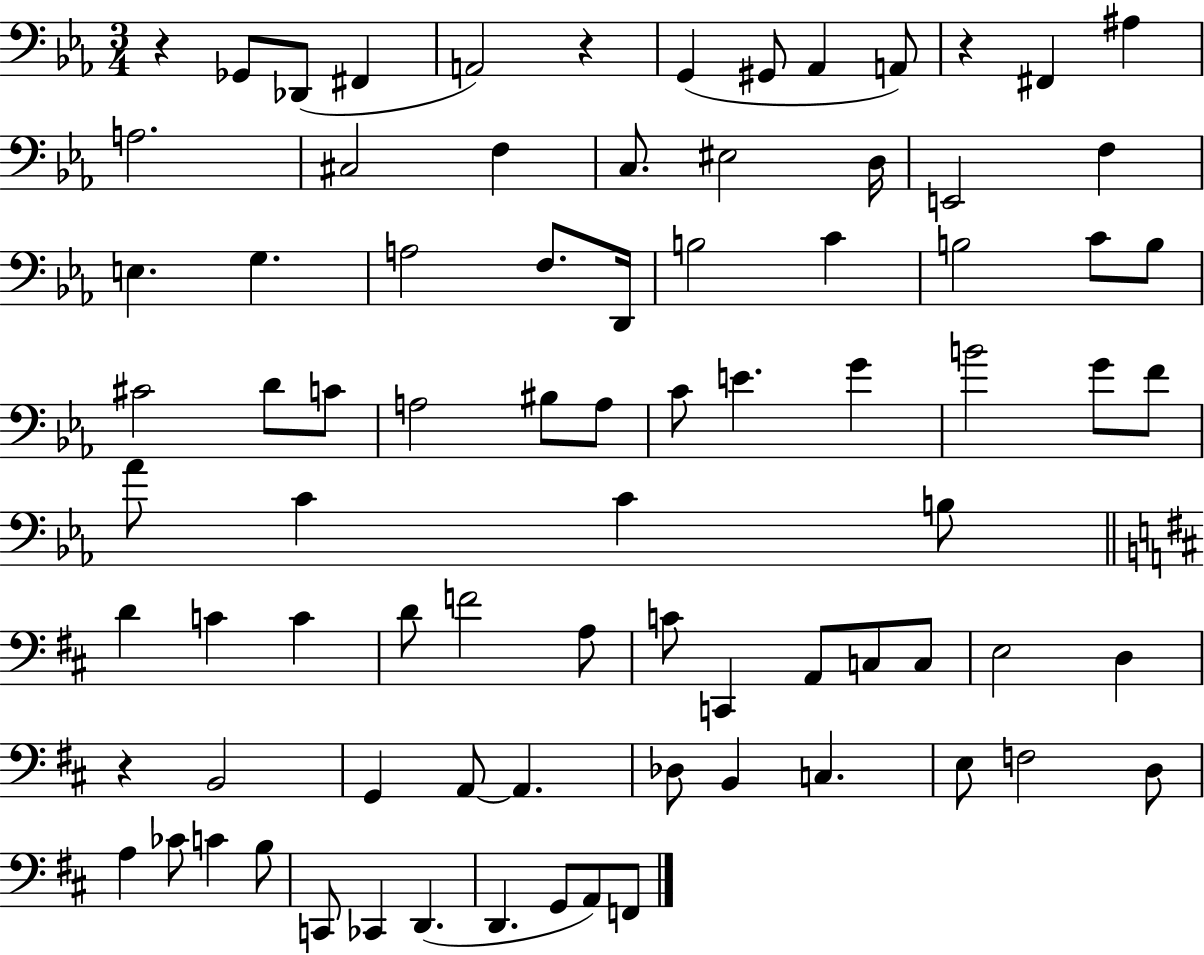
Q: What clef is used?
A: bass